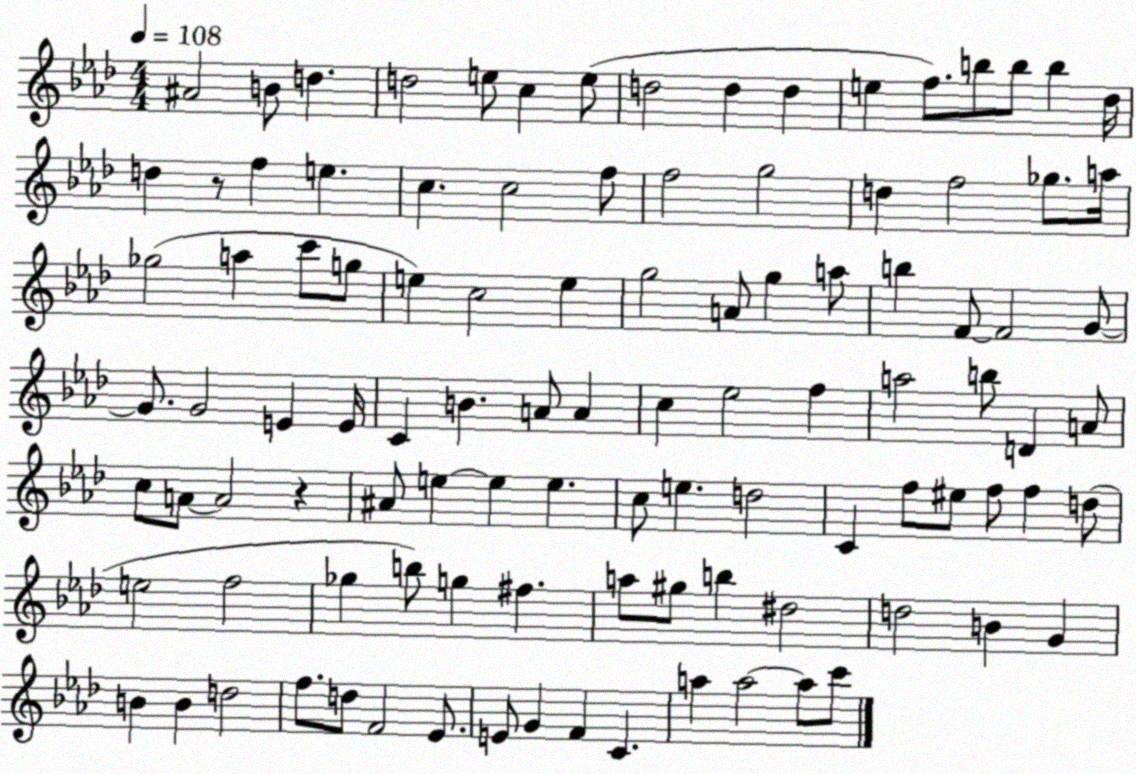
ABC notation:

X:1
T:
M:4/4
L:1/8
Q:1/4=108
K:Ab
^A4 =B =d3 | =d4 =e c2 (=e | =d4 =d2 =d2 | =e2 f3/2) =b =b =b2 d/2 |
=d2 z f2 =e3 | c3 c4 f | f4 g4 | =d2 f4 _g3/2 =a/2 |
(_g4 =a2 c' =g | =e2) c4 =e2 | g4 =A g2 =a | =b2 F- F4 G- |
G3/2 G4 =E2 =E/2 | C2 =B3 =A =A2 | c2 e4 f2 | =a4 =b =D2 =A |
c =A- =A4 z2 | ^A =e2- =e2 =e3 | c =e3 =d4 | C2 f ^e f f2 (=d |
=e4 f4 | _g2 =b) =g2 ^f3 | =a ^g =b2 ^d4 | =d4 =B2 G2 |
=B2 =B2 =d4 | f3/2 =d F4 E3/2 | =E G2 F2 C3 | =a2 =a4- =a c' |]